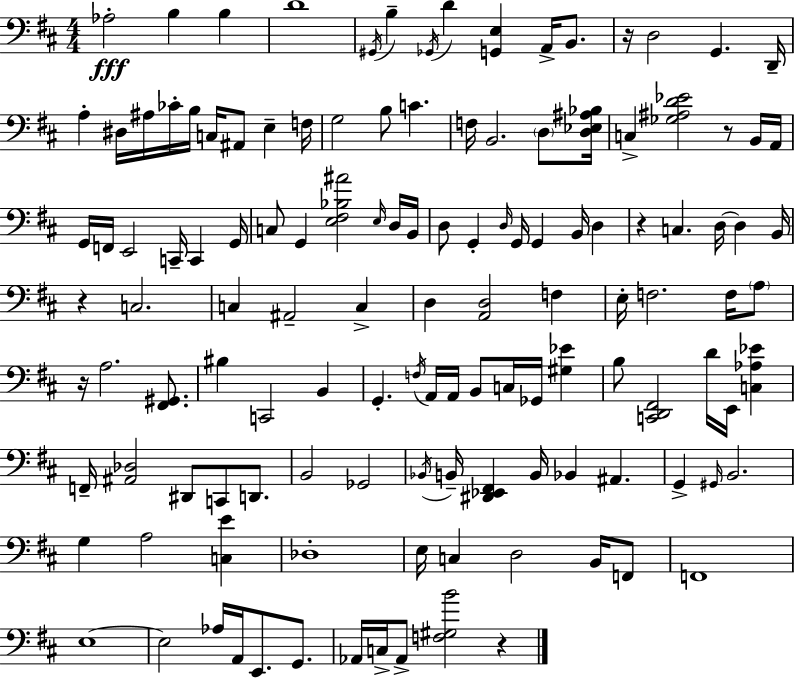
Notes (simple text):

Ab3/h B3/q B3/q D4/w {G#2/s} B3/q {Gb2/s} D4/q [G2,E3]/q A2/s B2/e. R/s D3/h G2/q. D2/s A3/q D#3/s A#3/s Cb4/s B3/s C3/s A#2/e E3/q F3/s G3/h B3/e C4/q. F3/s B2/h. D3/e [D3,Eb3,A#3,Bb3]/s C3/q [Gb3,A#3,D4,Eb4]/h R/e B2/s A2/s G2/s F2/s E2/h C2/s C2/q G2/s C3/e G2/q [E3,F#3,Bb3,A#4]/h {E3/s} D3/s B2/s D3/e G2/q {D3/s} G2/s G2/q B2/s D3/q R/q C3/q. D3/s D3/q B2/s R/q C3/h. C3/q A#2/h C3/q D3/q [A2,D3]/h F3/q E3/s F3/h. F3/s A3/e R/s A3/h. [F#2,G#2]/e. B#3/q C2/h B2/q G2/q. {F3/s} A2/s A2/s B2/e C3/s Gb2/s [G#3,Eb4]/q B3/e [C2,D2,F#2]/h D4/s E2/s [C3,Ab3,Eb4]/q F2/s [A#2,Db3]/h D#2/e C2/e D2/e. B2/h Gb2/h {Bb2/s} B2/s [D#2,Eb2,F#2]/q B2/s Bb2/q A#2/q. G2/q {G#2/s} B2/h. G3/q A3/h [C3,E4]/q Db3/w E3/s C3/q D3/h B2/s F2/e F2/w E3/w E3/h Ab3/s A2/s E2/e. G2/e. Ab2/s C3/s Ab2/e [F3,G#3,B4]/h R/q